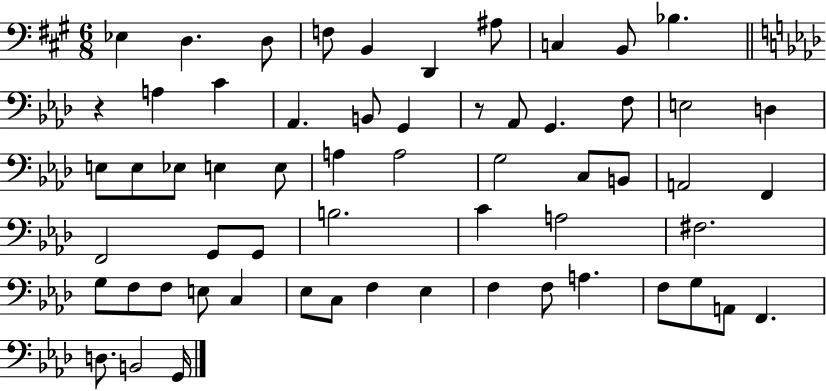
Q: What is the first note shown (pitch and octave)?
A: Eb3